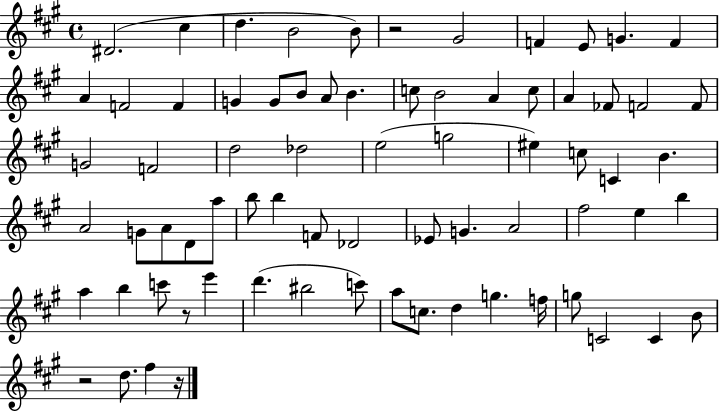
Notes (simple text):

D#4/h. C#5/q D5/q. B4/h B4/e R/h G#4/h F4/q E4/e G4/q. F4/q A4/q F4/h F4/q G4/q G4/e B4/e A4/e B4/q. C5/e B4/h A4/q C5/e A4/q Fb4/e F4/h F4/e G4/h F4/h D5/h Db5/h E5/h G5/h E#5/q C5/e C4/q B4/q. A4/h G4/e A4/e D4/e A5/e B5/e B5/q F4/e Db4/h Eb4/e G4/q. A4/h F#5/h E5/q B5/q A5/q B5/q C6/e R/e E6/q D6/q. B#5/h C6/e A5/e C5/e. D5/q G5/q. F5/s G5/e C4/h C4/q B4/e R/h D5/e. F#5/q R/s